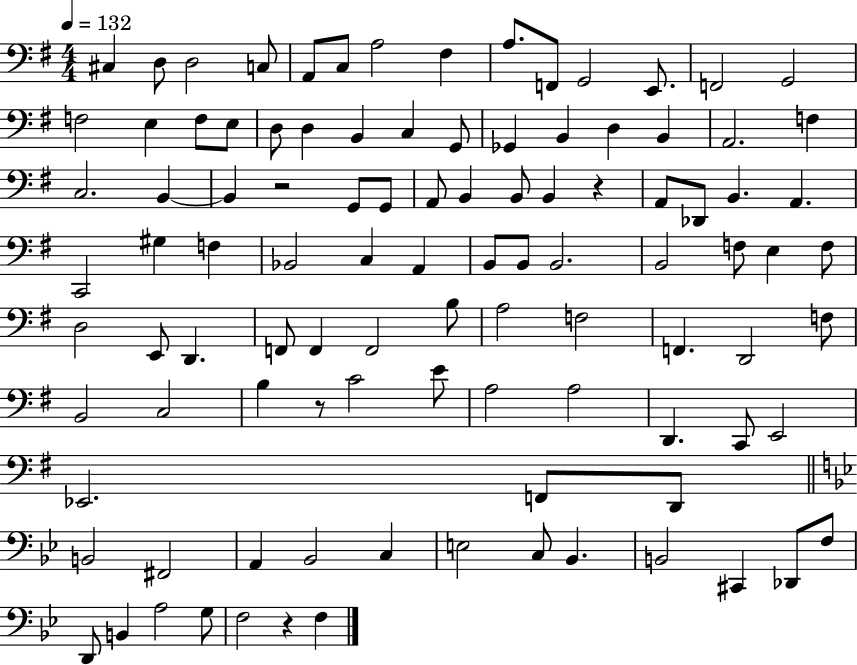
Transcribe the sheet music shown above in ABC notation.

X:1
T:
M:4/4
L:1/8
Q:1/4=132
K:G clef=bass
^C,2 D, D,4 =C, | A,, C, A,4 F,2 | A,3/2 =F,, G,,4 E,,3/2 | =F,,4 G,,4 |
=F,4 E,2 =F, E, | D, D,2 B,,2 C,2 G,, | _G,,2 B,,2 D,2 B,,2 | A,,6 =F,2 |
C,6 B,,2- | B,,2 z4 G,, G,, | A,, B,,2 B,, B,,2 z2 | A,, _D,, B,,3 A,,3 |
C,,4 ^G,2 =F,2 | _B,,4 C,2 A,,2 | B,, B,, B,,6 | B,,4 =F, E,2 =F, |
D,4 E,, D,,3 | =F,, =F,,2 =F,,4 B, | A,4 =F,4 | =F,,3 D,,4 =F, |
B,,4 C,4 | B,2 z C4 E | A,4 A,4 | D,,3 C,, E,,4 |
_E,,6 =F,, D,, ||
K:Bb clef=bass
=B,,4 ^F,,4 | A,,2 B,,4 C,2 | =E,4 C, B,,3 | =B,,4 ^C,,2 _D,, F, |
D,, =B,,2 A,4 G, | F,4 z2 F,2 |]